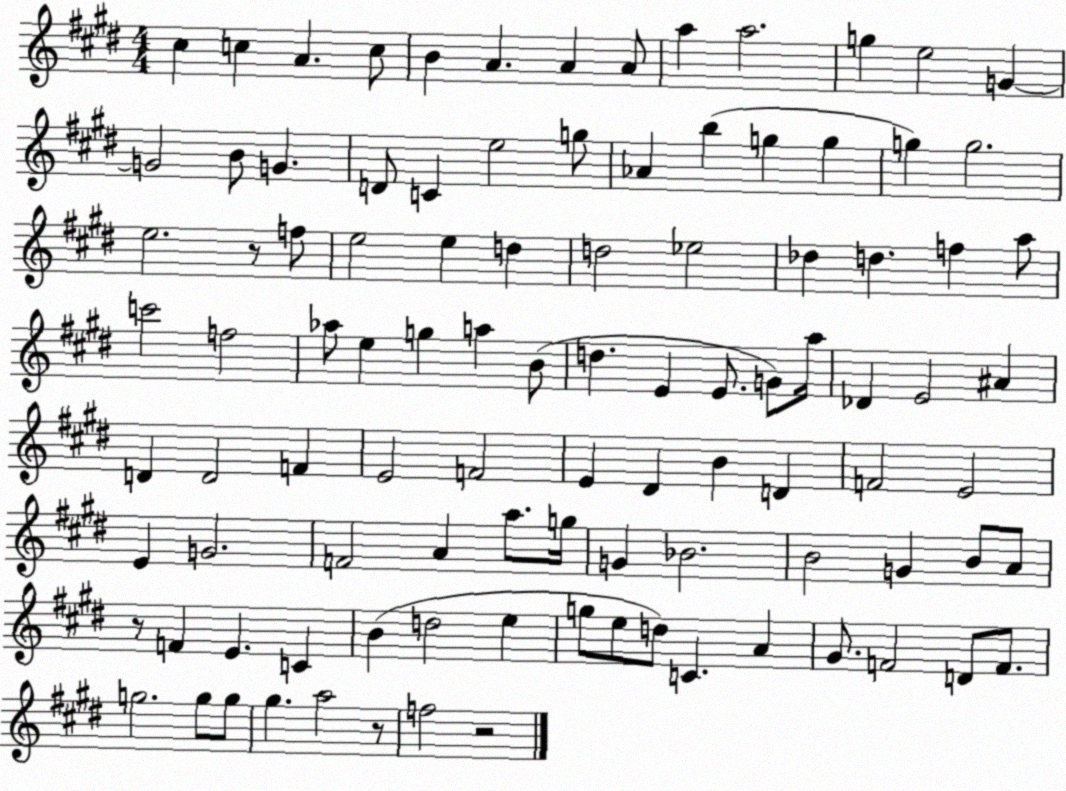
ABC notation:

X:1
T:
M:4/4
L:1/8
K:E
c2 =c2 A3 =c | B2 A3 A2 A | a2 a6 | =g2 e4 =G2- |
=G4 B =G3 | =D =C2 e4 =g | _A2 (b2 =g2 =g2 | =g2) =g6 |
e6 z =f | e4 e2 =d2 | =d4 _e4 | _d2 =d3 =f2 a |
=c'4 =f4 | _a e2 =g2 =a2 (B | =d3 E2 E3/2 =G) a/2 | _D2 E4 ^A2 |
=D2 =D4 =F2 | E4 =F4 | E2 D2 B2 =D2 | =F4 E4 |
E2 =G6 | =F4 A2 a3/2 =g/2 | =G2 _B6 | B4 =G2 B A |
z =F2 E3 =C2 | (B2 =d4 e2 | =g e =d) =C3 A2 | G3/2 =F4 =D =F3/2 |
=g6 =g =g | g3 a4 z | =f4 z4 |]